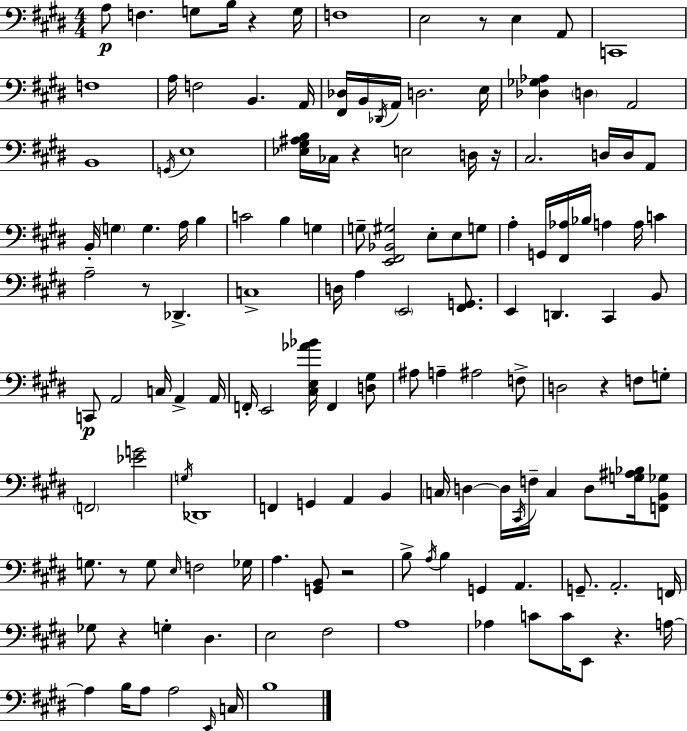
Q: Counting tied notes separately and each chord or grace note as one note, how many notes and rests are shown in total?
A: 143